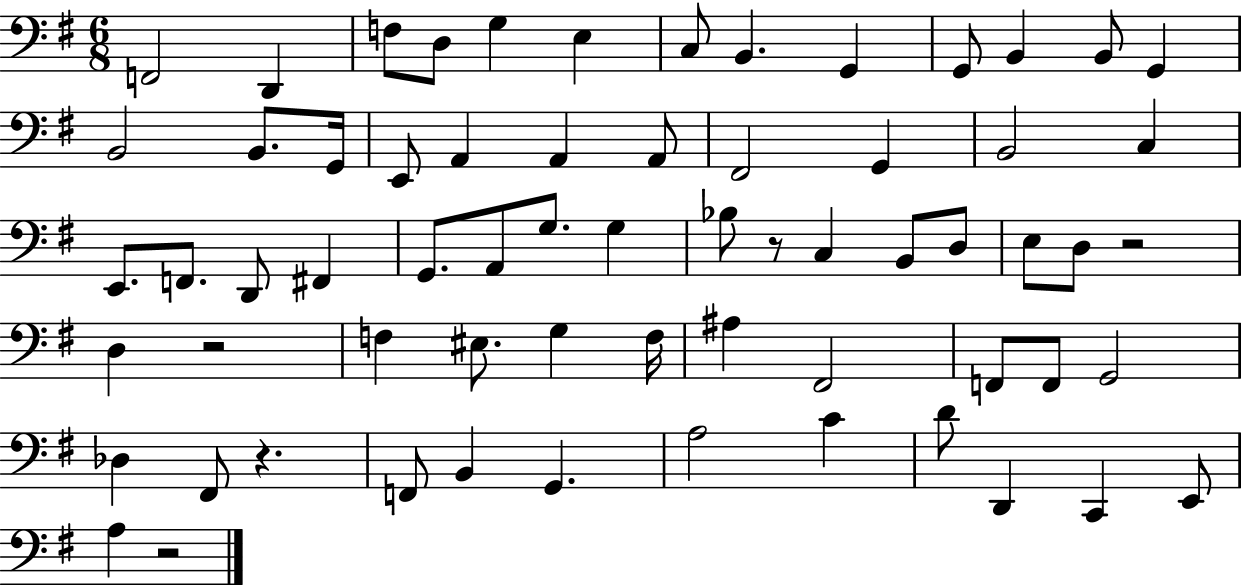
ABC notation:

X:1
T:
M:6/8
L:1/8
K:G clef=bass
=F,,4 D,,2 | =F, D, G,2 E,2 | C, B,,3 G,,2 | G,, B,,2 B,, G,,2 |
B,,4 B,,3/2 G,,/2 | E,, A,,2 A,,2 A,, | F,,4 G,,2 | B,,4 C,2 |
E,,3/2 =F,,3/2 D,, ^F,,2 | G,,3/2 A,, G,3/2 G,2 | _B, z C,2 =B,, D, | E, D, z4 |
D,2 z4 | =F,2 ^E,3/2 G,2 =F,/2 | ^A,2 F,,4 | =F,, =F,, G,,4 |
_D,2 F,, z3 | =F,, B,,2 G,,3 | A,4 C2 | D D,,2 C,,2 E,, |
A,2 z4 |]